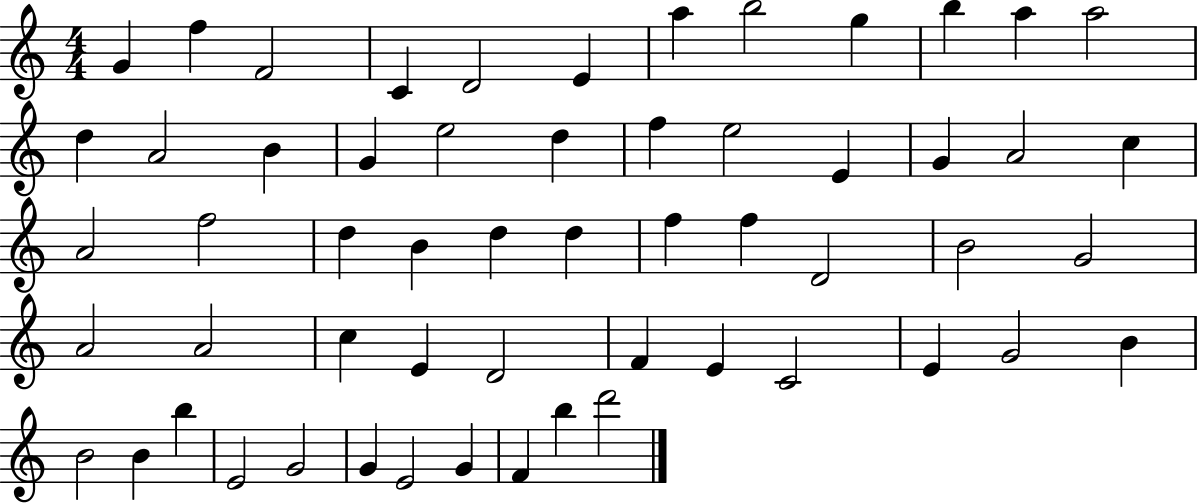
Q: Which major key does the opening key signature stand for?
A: C major